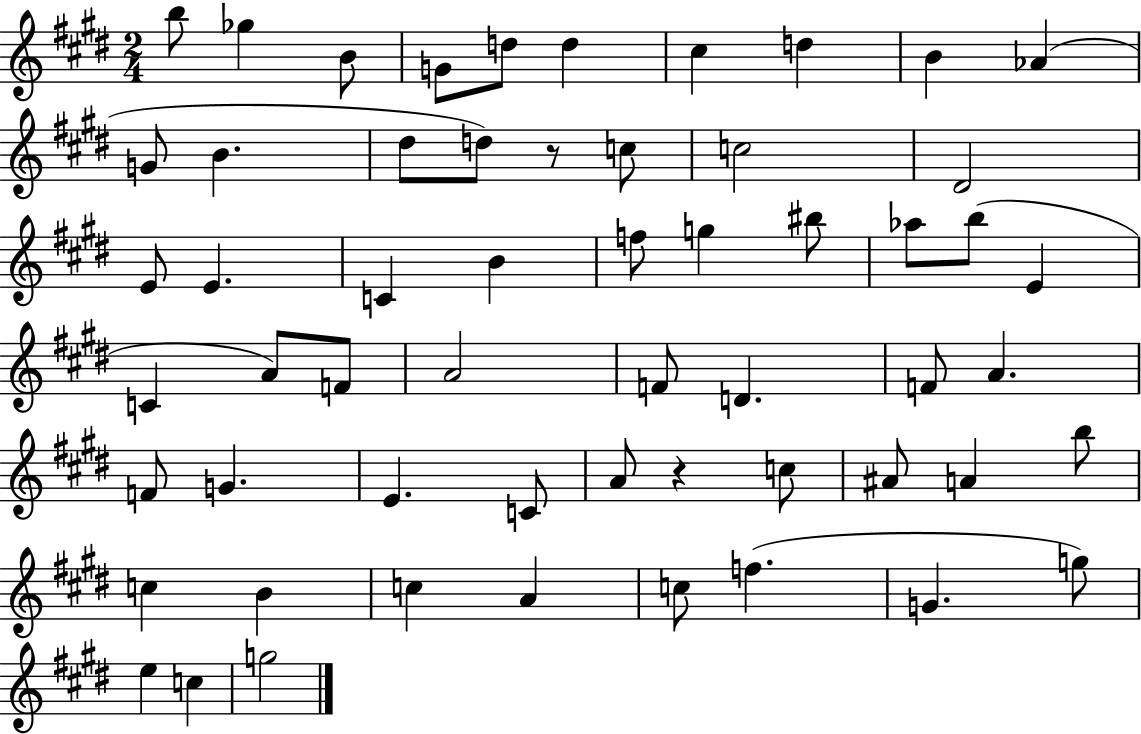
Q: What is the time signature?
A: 2/4